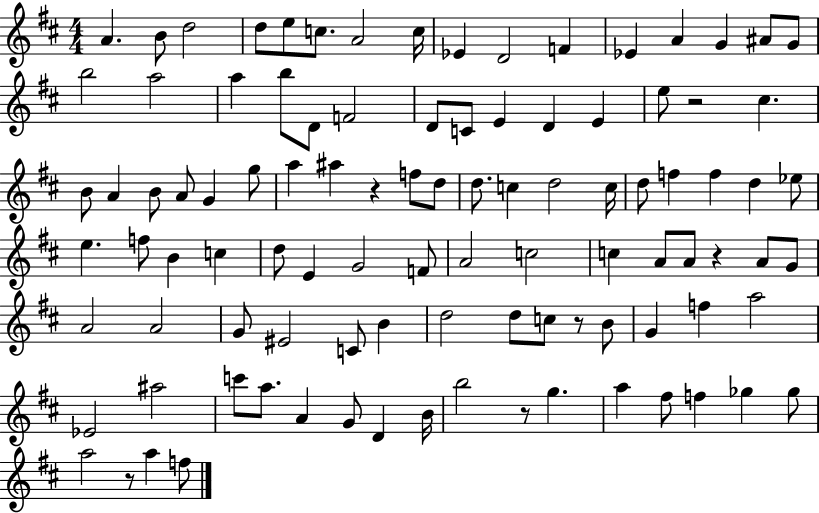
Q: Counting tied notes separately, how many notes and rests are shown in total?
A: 100